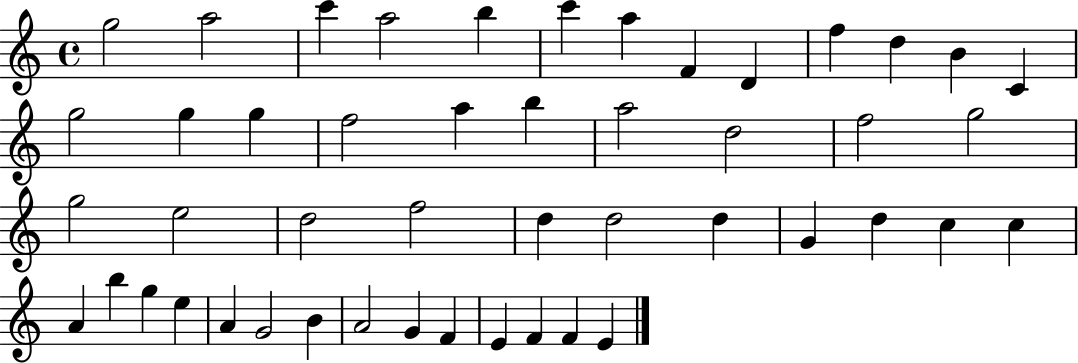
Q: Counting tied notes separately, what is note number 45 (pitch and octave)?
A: E4